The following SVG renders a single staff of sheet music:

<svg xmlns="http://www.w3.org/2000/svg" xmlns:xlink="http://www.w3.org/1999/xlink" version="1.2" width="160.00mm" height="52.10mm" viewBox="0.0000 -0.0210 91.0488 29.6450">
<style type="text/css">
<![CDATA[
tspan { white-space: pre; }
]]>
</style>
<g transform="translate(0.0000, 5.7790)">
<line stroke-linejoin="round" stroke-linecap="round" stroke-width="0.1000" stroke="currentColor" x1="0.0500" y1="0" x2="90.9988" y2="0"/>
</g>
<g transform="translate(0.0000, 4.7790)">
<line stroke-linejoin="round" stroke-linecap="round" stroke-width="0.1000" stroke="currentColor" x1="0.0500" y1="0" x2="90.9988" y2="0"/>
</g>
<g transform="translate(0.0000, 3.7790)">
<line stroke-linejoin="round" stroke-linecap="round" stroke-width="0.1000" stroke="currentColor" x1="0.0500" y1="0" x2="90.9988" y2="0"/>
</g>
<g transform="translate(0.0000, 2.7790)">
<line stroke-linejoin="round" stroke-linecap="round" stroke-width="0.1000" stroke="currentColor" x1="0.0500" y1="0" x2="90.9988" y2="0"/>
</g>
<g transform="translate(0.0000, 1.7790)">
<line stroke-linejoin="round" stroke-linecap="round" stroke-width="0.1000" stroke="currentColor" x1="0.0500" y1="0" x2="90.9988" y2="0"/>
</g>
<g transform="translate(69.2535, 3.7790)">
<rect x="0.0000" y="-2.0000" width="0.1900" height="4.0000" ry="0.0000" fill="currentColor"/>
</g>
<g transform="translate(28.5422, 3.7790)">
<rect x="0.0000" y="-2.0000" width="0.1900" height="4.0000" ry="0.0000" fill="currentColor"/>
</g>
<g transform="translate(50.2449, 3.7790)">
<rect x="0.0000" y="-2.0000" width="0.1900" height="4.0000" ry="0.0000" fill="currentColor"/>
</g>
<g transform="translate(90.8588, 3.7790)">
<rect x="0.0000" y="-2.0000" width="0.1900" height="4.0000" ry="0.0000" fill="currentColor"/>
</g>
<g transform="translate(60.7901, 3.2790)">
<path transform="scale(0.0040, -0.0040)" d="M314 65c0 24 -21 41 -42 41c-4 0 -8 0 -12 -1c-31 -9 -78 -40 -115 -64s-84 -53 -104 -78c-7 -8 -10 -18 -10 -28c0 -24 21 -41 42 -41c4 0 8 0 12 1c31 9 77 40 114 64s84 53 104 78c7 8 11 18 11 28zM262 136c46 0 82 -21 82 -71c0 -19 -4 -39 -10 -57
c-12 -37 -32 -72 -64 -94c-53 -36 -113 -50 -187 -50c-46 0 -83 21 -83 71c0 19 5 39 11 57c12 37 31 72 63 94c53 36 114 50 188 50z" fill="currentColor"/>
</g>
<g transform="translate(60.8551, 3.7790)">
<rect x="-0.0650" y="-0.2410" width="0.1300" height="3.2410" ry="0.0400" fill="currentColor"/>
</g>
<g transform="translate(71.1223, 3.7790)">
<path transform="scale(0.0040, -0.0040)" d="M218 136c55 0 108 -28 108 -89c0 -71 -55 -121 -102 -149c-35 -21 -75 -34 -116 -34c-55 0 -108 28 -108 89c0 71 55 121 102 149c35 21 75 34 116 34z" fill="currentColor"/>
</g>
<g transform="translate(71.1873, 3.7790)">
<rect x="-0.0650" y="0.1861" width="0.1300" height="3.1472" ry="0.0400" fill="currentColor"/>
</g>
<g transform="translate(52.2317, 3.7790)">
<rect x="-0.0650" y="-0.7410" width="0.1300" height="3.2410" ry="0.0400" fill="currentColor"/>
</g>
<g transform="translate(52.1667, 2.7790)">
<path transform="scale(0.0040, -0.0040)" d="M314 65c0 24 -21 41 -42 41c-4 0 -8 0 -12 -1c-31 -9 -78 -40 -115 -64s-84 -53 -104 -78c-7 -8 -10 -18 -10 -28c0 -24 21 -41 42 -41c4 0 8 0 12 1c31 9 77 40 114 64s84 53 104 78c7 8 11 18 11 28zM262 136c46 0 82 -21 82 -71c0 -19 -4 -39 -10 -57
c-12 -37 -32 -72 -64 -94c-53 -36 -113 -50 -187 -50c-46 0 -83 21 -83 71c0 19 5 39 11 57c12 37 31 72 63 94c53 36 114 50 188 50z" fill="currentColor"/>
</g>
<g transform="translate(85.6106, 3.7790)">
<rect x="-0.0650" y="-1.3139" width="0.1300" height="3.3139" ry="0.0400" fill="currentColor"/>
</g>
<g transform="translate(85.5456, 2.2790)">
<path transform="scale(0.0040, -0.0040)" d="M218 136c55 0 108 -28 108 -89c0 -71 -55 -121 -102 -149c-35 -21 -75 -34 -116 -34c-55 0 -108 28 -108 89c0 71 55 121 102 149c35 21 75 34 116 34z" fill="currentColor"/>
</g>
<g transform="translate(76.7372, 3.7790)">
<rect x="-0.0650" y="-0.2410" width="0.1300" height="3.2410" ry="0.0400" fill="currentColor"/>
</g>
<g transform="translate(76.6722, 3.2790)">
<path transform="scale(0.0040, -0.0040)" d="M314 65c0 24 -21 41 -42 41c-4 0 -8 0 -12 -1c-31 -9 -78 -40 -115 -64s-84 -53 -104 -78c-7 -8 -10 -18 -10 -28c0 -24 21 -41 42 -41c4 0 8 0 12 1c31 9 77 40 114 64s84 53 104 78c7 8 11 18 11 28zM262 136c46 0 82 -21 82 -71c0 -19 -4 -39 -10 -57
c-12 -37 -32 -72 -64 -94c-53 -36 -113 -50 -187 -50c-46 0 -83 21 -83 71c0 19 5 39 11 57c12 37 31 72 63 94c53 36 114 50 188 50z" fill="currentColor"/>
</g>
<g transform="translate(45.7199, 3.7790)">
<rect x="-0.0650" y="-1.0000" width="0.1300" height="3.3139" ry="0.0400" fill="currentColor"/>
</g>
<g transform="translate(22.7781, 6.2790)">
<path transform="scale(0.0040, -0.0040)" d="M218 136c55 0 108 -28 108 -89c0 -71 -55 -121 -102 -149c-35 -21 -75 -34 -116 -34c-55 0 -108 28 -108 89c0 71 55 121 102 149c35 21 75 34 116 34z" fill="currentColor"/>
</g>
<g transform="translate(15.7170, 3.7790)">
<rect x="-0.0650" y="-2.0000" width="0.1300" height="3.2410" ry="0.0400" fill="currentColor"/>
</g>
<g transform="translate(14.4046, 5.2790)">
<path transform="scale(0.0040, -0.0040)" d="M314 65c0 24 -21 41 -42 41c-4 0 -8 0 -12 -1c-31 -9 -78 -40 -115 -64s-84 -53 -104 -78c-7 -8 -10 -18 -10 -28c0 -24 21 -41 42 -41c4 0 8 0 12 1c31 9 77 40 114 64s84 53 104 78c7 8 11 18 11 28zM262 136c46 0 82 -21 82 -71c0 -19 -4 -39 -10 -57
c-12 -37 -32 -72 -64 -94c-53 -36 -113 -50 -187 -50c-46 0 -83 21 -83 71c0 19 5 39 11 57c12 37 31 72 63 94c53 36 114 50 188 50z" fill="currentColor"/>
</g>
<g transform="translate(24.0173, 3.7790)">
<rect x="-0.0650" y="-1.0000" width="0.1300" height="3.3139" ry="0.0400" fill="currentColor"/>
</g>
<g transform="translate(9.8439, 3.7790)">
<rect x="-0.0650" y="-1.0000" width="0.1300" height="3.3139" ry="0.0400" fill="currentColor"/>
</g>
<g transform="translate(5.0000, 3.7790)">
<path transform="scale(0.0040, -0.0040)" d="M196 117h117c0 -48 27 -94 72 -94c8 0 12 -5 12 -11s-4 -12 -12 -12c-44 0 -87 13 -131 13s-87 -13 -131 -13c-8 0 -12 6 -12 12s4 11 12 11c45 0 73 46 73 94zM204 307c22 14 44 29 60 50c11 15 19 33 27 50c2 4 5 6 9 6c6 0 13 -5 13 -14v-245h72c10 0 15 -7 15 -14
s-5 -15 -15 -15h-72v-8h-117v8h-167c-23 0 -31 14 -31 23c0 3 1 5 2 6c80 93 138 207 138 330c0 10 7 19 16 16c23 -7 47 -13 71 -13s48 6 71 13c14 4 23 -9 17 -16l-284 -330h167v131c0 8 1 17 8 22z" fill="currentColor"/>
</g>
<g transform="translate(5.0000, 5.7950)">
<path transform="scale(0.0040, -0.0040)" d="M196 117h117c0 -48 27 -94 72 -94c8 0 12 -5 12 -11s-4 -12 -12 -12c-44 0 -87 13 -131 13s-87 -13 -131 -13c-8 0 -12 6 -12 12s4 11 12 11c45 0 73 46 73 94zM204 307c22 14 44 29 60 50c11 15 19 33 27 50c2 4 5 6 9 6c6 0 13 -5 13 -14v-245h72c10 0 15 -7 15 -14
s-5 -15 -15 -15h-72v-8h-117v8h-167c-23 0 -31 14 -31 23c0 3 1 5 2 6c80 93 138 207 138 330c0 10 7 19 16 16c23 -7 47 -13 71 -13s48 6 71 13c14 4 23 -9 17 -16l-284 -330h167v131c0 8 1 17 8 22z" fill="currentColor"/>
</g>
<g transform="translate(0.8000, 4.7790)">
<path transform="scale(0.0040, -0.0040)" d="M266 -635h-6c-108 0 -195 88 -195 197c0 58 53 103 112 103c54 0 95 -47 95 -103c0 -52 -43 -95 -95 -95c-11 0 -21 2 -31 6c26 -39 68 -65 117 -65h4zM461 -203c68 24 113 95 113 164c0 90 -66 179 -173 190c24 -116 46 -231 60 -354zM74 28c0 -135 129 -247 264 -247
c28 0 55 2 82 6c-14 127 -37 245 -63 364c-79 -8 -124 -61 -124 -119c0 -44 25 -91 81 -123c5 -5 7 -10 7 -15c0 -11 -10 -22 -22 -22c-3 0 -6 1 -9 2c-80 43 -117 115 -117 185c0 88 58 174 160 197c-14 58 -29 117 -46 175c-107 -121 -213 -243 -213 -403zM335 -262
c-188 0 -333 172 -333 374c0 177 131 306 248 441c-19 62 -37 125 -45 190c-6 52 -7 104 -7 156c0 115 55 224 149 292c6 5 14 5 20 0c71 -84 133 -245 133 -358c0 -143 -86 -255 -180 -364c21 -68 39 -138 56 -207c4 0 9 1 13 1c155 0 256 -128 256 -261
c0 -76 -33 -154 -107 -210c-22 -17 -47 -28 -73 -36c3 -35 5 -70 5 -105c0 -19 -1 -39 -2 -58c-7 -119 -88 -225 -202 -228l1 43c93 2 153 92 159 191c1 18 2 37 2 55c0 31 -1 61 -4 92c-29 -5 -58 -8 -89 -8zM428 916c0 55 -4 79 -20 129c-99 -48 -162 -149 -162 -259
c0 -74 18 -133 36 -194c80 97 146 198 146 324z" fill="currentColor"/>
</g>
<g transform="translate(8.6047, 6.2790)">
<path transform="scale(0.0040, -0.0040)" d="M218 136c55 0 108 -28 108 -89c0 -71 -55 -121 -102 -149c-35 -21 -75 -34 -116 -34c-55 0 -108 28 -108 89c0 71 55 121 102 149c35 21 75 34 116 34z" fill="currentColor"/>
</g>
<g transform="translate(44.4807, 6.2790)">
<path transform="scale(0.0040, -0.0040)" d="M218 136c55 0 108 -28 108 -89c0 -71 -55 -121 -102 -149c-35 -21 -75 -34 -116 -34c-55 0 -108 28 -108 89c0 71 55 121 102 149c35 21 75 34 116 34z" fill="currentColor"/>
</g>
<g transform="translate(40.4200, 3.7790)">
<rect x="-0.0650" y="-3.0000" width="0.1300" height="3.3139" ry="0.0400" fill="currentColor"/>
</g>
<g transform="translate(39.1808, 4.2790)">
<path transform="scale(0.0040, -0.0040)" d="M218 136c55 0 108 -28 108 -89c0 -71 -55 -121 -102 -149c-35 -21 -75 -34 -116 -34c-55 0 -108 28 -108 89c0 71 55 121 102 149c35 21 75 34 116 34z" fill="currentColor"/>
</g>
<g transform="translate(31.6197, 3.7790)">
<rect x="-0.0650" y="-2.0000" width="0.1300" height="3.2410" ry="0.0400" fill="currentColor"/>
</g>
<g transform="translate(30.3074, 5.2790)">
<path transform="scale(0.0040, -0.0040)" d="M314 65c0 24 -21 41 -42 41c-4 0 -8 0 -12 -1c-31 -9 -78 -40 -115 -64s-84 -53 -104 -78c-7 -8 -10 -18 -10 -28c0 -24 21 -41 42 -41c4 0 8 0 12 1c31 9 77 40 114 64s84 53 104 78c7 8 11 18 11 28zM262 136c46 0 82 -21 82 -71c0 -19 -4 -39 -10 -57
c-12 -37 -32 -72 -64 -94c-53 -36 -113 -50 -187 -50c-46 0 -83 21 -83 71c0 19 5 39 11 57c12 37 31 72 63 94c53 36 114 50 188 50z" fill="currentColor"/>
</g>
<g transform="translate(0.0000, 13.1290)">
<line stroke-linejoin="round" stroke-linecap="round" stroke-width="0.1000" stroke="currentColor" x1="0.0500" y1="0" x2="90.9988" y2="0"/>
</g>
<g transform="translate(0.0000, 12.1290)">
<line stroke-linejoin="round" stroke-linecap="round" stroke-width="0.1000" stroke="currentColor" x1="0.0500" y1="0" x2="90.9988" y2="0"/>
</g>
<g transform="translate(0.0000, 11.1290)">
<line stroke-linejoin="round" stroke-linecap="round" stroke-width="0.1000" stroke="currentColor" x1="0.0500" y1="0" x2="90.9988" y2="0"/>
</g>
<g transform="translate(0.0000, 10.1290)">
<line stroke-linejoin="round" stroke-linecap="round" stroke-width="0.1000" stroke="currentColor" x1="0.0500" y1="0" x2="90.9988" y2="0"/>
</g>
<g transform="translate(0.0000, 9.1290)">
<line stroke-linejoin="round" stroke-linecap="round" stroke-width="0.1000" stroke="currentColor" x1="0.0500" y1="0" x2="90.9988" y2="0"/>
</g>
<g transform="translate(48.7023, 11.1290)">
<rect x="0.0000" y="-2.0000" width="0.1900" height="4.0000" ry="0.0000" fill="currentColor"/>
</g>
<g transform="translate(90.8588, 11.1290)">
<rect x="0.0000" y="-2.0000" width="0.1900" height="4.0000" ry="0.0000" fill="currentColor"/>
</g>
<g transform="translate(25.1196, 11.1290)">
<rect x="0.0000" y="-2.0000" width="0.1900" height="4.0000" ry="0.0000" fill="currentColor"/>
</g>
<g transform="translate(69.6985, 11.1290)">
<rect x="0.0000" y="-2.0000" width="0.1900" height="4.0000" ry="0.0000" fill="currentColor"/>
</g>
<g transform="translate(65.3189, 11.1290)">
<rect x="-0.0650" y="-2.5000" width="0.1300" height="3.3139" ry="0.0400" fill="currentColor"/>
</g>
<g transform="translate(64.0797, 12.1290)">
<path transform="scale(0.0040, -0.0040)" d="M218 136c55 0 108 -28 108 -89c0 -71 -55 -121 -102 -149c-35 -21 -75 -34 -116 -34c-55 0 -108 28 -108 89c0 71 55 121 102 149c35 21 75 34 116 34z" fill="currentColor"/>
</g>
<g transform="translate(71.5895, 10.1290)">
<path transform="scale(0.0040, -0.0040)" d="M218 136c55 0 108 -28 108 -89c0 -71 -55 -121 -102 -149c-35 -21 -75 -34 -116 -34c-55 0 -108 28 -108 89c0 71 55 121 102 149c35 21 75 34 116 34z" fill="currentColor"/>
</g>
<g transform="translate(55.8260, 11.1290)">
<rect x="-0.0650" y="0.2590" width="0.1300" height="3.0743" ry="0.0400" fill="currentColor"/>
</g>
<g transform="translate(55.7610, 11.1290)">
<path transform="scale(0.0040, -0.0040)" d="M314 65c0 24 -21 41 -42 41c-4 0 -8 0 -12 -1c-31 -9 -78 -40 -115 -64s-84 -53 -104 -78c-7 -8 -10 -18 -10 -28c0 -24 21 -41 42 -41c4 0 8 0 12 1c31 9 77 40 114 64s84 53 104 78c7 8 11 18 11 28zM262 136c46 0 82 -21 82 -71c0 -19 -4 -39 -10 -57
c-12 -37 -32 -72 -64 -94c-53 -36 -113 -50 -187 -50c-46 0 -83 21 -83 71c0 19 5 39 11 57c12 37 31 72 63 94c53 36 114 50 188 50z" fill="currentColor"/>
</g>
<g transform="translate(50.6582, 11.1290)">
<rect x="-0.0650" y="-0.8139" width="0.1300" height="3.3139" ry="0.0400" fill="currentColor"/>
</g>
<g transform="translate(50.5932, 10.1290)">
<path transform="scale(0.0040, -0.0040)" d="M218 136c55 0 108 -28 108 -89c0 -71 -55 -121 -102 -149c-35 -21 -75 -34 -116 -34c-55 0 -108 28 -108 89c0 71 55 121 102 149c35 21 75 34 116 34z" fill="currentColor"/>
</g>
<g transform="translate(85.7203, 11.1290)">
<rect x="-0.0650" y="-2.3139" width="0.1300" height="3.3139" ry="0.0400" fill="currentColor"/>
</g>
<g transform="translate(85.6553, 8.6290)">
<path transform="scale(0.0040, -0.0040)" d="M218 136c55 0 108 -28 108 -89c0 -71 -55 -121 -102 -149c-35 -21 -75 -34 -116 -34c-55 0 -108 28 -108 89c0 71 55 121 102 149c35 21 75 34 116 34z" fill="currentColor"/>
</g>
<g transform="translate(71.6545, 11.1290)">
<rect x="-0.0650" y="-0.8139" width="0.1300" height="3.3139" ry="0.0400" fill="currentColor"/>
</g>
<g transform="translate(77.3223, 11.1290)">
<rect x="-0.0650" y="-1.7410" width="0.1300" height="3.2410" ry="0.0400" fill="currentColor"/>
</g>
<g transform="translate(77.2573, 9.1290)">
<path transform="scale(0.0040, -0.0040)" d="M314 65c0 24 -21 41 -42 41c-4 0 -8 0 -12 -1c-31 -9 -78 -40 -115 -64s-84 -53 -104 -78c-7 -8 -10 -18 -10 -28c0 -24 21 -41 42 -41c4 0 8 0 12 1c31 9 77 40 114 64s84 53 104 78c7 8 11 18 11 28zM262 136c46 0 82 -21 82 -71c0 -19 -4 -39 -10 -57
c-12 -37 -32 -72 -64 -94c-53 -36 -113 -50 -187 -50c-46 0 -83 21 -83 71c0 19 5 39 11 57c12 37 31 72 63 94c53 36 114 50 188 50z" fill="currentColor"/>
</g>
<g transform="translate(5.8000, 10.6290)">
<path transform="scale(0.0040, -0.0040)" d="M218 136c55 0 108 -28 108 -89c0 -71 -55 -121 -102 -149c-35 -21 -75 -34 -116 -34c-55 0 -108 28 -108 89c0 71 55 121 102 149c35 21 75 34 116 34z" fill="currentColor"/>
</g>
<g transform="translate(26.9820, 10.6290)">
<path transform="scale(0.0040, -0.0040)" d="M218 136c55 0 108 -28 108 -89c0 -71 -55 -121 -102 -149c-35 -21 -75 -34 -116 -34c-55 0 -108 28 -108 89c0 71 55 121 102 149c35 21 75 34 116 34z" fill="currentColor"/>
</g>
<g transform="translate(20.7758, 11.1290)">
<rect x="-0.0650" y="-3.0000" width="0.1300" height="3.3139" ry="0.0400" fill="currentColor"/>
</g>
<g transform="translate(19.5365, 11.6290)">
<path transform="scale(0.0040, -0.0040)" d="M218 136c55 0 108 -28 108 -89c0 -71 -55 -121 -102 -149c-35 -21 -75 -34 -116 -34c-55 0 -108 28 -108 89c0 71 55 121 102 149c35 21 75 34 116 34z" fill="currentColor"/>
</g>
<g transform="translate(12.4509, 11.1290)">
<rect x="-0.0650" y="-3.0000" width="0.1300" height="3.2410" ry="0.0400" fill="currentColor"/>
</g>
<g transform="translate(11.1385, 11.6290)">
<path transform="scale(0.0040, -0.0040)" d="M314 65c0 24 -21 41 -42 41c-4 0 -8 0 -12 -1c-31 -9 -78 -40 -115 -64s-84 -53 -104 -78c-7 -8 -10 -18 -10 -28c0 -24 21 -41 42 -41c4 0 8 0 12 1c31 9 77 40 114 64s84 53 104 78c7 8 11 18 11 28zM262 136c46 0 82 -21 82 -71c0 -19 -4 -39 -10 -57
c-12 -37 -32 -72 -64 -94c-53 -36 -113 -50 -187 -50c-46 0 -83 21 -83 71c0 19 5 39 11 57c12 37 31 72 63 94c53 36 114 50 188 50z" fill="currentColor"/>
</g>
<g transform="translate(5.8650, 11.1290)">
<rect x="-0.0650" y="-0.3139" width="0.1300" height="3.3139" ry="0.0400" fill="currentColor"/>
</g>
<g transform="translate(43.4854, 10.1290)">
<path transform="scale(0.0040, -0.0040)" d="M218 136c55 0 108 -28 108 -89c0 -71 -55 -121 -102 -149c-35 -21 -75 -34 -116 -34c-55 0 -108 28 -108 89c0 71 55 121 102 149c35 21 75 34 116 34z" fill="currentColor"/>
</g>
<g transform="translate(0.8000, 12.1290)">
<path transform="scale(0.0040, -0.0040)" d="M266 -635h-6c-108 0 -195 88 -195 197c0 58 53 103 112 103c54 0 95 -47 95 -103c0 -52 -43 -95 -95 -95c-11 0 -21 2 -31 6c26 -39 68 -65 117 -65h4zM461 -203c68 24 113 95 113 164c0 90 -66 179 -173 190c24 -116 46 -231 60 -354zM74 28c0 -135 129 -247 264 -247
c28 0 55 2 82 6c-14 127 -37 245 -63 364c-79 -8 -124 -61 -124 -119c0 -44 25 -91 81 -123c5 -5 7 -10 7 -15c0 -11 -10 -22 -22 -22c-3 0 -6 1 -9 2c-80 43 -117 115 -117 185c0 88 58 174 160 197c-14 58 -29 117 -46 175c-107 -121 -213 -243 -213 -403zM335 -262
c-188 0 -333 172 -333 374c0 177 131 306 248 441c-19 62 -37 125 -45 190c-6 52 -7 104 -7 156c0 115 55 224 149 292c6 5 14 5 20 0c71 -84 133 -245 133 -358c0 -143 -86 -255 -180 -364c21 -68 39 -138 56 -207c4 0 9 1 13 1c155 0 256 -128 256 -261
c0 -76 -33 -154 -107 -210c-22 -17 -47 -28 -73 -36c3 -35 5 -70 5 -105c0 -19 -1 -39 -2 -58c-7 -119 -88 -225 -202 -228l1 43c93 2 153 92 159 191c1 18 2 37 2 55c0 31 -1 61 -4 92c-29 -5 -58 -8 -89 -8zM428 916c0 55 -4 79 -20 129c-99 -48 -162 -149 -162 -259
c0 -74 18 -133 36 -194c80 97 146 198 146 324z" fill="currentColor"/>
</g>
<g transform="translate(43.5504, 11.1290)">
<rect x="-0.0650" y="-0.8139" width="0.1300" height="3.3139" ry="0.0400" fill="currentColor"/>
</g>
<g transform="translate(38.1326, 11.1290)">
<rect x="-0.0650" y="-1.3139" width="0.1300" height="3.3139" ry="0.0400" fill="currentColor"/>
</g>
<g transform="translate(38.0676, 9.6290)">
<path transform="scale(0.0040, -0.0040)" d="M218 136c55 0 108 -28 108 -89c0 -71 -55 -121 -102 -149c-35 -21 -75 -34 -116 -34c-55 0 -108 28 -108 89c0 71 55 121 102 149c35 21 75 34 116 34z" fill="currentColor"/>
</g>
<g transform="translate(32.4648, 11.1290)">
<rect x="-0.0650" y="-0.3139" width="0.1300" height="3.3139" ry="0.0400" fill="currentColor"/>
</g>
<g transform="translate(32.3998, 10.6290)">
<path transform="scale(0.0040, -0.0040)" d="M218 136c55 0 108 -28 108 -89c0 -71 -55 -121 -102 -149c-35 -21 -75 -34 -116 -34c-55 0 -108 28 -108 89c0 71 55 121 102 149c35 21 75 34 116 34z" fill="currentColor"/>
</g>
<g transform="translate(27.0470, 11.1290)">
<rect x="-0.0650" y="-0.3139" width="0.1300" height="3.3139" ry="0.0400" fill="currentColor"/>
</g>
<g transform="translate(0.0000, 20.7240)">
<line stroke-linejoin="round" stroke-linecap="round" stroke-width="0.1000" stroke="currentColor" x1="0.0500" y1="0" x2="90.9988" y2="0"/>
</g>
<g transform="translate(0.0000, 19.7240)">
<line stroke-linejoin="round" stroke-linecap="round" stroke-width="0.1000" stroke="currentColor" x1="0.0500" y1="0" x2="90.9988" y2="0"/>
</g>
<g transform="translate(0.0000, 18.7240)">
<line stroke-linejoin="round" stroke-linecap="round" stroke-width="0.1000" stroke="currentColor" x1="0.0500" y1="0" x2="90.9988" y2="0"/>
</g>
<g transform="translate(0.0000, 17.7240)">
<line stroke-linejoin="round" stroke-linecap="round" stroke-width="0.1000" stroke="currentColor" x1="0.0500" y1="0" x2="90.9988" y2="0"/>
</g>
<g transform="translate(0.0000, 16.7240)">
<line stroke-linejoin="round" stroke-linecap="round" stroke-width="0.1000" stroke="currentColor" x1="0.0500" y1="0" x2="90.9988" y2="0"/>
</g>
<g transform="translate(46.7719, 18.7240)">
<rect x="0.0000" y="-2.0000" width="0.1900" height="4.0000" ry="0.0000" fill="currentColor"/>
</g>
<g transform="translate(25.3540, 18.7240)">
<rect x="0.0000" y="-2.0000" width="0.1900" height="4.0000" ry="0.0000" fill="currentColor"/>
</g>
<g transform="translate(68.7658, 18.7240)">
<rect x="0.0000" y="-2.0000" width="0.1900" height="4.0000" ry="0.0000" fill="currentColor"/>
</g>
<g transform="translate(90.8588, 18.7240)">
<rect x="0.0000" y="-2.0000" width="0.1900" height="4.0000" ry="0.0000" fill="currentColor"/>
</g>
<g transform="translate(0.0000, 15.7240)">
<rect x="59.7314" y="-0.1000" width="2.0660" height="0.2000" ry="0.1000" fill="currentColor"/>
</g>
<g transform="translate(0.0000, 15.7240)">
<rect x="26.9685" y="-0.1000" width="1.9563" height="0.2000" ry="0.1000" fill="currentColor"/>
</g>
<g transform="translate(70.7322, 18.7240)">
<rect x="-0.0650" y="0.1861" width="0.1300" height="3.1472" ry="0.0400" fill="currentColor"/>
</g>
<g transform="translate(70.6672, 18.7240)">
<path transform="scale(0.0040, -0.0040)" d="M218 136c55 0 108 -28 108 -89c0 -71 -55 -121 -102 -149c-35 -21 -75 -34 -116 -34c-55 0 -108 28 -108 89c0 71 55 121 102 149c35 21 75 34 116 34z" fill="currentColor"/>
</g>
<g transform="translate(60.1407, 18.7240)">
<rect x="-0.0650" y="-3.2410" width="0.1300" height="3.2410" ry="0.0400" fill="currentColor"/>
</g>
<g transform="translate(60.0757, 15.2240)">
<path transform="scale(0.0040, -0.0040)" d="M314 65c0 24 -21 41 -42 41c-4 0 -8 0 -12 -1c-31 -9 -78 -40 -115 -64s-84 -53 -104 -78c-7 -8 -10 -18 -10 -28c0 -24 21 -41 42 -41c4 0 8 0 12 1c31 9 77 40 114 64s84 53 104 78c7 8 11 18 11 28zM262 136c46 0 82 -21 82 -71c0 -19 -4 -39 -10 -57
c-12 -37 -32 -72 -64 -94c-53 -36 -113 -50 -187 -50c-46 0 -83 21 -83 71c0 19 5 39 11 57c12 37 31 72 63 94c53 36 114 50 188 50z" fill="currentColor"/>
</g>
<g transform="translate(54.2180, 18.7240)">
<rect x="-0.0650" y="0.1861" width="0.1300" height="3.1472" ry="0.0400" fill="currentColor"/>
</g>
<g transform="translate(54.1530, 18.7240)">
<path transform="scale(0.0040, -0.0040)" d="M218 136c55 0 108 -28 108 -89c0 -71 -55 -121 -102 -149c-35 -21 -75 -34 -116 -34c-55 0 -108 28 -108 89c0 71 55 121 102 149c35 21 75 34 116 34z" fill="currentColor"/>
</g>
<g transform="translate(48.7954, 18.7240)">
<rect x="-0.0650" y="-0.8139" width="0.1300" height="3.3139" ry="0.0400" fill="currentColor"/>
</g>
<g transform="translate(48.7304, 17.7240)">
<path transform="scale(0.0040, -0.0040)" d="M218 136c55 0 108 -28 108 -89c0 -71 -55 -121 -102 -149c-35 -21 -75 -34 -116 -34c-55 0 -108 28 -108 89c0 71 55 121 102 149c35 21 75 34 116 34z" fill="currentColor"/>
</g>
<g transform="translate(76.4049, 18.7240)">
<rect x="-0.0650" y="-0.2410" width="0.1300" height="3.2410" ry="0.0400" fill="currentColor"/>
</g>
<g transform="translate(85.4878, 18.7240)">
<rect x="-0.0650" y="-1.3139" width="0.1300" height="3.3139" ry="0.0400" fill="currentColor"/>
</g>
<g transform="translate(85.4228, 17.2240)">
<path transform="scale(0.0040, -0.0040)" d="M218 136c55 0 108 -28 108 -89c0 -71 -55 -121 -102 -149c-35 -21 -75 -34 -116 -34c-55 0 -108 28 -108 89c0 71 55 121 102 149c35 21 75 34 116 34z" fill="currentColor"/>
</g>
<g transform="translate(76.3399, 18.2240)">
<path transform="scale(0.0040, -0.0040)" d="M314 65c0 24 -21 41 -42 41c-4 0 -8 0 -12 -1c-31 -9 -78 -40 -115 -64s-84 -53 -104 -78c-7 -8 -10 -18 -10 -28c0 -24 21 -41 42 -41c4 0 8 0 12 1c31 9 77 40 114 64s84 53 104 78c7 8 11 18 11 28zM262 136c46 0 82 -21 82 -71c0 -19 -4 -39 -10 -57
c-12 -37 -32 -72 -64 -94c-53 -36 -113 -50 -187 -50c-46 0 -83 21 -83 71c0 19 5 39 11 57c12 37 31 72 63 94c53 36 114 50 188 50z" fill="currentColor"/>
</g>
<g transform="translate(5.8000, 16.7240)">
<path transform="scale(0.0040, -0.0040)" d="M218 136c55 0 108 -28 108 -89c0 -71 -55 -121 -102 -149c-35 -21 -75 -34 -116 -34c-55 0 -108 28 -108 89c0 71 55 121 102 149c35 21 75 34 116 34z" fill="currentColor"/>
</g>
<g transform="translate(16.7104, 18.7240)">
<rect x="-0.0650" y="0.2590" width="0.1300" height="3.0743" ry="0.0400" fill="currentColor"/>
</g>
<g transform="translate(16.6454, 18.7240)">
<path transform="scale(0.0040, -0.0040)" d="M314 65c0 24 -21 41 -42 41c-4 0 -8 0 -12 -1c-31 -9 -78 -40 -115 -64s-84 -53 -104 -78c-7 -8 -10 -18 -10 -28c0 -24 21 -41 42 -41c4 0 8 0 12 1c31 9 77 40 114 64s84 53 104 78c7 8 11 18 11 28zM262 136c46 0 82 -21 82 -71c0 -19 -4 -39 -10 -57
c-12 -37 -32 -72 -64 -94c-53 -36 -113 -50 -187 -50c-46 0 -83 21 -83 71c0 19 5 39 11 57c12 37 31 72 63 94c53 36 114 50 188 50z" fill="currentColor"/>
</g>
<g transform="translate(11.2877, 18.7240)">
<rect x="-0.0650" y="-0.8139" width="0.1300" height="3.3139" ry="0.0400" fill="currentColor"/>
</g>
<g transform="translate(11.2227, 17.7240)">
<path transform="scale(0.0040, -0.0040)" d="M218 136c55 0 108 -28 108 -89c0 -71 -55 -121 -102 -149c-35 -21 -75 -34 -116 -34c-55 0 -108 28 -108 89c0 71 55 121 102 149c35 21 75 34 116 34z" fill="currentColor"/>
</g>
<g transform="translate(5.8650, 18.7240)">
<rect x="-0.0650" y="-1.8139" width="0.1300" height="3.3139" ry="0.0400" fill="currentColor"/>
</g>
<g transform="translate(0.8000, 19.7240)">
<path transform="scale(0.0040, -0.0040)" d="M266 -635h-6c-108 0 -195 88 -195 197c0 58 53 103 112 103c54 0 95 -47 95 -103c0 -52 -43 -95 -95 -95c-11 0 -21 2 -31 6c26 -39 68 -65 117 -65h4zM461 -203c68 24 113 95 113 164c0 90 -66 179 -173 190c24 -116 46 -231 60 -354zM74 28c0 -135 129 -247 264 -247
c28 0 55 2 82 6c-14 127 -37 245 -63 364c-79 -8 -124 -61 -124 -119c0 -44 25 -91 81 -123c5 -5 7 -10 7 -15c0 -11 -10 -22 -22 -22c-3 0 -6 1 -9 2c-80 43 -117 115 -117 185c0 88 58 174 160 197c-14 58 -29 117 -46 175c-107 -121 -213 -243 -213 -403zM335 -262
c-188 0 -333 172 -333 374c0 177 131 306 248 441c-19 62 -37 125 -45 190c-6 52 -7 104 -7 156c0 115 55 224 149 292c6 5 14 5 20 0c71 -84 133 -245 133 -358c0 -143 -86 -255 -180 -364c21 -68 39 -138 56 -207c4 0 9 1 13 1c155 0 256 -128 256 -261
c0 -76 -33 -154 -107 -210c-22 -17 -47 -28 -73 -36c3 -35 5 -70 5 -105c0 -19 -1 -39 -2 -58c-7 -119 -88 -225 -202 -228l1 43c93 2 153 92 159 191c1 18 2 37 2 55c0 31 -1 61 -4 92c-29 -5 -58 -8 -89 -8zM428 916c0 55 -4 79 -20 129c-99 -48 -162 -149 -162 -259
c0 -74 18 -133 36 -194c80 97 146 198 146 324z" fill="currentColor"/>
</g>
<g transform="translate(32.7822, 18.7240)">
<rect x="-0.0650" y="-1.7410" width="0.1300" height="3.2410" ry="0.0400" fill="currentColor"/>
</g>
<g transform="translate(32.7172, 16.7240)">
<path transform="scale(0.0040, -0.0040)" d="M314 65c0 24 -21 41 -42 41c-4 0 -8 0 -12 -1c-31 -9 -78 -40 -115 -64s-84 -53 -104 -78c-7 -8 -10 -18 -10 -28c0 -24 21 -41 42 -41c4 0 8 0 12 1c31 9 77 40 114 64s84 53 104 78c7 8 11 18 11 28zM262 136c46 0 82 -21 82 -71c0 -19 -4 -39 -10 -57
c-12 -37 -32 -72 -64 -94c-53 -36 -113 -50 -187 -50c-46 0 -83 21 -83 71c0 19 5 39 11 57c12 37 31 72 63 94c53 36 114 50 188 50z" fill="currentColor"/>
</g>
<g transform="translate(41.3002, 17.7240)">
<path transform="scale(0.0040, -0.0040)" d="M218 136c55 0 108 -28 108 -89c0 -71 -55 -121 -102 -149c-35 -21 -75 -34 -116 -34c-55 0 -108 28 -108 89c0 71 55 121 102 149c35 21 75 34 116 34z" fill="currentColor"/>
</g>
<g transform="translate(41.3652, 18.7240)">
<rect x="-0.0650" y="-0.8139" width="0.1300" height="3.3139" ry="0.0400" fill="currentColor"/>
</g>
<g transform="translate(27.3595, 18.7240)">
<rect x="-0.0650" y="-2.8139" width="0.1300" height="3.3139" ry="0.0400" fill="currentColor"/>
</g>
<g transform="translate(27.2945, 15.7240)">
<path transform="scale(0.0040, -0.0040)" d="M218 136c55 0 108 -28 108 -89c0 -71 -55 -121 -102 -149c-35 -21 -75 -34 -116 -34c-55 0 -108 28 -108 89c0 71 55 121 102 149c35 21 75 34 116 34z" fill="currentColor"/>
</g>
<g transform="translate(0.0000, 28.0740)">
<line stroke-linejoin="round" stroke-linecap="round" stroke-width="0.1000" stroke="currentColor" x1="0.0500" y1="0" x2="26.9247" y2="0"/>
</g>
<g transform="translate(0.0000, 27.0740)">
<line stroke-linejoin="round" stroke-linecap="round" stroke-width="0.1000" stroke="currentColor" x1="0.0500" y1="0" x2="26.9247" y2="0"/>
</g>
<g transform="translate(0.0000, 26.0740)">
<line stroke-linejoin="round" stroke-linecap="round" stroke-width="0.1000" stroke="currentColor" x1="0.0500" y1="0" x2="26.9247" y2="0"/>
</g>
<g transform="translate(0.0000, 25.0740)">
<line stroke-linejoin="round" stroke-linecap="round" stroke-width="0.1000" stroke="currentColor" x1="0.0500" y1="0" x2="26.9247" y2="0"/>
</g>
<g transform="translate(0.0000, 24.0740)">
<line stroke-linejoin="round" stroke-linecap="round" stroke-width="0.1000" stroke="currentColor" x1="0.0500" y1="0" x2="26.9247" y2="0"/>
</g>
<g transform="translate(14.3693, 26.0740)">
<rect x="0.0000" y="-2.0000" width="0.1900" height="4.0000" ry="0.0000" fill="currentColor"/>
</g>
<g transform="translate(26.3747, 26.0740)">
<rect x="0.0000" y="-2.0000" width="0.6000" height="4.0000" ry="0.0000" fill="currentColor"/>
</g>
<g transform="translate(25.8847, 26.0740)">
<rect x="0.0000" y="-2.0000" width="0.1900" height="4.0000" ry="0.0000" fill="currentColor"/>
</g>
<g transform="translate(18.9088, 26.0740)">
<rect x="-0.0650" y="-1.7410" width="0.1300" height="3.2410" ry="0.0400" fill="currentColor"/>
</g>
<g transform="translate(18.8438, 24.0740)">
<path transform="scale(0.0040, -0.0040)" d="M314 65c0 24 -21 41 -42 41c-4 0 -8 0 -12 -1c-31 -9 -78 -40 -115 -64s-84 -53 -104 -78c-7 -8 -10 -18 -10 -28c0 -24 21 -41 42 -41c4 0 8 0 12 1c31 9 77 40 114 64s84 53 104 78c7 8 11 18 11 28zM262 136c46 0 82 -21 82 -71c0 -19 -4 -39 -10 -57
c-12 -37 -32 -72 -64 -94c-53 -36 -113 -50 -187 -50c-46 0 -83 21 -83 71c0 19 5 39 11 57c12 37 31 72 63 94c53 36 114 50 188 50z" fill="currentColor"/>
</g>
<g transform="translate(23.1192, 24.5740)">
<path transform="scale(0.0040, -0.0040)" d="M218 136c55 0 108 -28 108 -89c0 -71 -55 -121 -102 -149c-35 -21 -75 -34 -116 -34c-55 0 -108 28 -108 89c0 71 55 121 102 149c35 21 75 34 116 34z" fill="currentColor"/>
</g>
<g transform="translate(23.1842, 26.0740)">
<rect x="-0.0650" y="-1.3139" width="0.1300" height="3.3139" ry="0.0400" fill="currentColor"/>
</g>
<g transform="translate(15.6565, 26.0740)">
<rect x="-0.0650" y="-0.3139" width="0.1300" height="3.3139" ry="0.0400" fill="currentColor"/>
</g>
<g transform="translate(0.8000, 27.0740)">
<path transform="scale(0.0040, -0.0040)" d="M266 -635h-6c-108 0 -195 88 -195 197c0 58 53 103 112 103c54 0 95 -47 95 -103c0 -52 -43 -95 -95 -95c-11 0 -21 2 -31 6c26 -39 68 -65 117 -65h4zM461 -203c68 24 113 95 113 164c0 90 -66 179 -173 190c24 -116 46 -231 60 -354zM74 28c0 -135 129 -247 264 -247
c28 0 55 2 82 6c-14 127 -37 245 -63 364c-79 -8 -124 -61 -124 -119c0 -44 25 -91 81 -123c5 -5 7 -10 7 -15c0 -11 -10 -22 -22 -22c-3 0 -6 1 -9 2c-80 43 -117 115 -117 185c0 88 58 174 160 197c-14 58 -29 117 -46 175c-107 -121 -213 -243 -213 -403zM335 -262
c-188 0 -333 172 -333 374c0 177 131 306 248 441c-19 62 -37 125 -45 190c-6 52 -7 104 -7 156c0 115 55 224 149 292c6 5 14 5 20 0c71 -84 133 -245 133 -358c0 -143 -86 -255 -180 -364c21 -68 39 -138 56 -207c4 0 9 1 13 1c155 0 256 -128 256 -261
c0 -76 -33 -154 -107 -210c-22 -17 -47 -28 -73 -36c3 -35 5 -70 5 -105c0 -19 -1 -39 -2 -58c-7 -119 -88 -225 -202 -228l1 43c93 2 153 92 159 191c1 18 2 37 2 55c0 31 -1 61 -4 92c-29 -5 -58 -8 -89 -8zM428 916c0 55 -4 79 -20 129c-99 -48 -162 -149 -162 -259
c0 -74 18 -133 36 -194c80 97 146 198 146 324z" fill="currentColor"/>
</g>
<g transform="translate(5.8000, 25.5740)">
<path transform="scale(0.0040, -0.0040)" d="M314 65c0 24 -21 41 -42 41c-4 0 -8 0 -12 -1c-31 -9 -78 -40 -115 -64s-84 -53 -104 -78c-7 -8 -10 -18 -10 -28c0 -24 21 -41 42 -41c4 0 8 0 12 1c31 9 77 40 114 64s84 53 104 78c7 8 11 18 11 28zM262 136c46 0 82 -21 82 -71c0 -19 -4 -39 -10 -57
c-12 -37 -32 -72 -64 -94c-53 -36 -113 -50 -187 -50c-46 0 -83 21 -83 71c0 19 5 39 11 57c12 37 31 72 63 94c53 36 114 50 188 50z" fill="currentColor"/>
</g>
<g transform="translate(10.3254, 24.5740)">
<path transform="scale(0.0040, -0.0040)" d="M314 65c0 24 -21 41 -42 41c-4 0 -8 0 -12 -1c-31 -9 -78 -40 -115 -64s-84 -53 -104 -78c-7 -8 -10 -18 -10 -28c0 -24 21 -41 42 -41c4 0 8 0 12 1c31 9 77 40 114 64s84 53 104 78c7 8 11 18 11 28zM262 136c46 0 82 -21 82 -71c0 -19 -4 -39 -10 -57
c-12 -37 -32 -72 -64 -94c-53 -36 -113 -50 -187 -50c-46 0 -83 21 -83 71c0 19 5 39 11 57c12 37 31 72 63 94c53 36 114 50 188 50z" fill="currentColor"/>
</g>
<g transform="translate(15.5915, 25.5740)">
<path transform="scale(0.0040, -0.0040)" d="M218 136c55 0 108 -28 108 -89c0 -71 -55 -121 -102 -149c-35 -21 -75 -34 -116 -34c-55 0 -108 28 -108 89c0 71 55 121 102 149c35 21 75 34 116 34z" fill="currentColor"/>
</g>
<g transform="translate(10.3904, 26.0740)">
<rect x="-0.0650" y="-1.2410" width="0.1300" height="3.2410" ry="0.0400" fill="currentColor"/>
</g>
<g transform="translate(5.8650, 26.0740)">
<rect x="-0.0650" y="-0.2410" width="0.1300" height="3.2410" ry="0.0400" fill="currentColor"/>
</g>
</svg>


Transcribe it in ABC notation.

X:1
T:
M:4/4
L:1/8
K:C
D2 F4 D2 | F4 A2 D2 | d4 c4 | B2 c4 e2 |
c2 A4 A2 | c2 c2 e2 d2 | d2 B4 G2 | d2 f4 g2 |
f2 d2 B4 | a2 f4 d2 | d2 B2 b4 | B2 c4 e2 |
c4 e4 | c2 f4 e2 |]